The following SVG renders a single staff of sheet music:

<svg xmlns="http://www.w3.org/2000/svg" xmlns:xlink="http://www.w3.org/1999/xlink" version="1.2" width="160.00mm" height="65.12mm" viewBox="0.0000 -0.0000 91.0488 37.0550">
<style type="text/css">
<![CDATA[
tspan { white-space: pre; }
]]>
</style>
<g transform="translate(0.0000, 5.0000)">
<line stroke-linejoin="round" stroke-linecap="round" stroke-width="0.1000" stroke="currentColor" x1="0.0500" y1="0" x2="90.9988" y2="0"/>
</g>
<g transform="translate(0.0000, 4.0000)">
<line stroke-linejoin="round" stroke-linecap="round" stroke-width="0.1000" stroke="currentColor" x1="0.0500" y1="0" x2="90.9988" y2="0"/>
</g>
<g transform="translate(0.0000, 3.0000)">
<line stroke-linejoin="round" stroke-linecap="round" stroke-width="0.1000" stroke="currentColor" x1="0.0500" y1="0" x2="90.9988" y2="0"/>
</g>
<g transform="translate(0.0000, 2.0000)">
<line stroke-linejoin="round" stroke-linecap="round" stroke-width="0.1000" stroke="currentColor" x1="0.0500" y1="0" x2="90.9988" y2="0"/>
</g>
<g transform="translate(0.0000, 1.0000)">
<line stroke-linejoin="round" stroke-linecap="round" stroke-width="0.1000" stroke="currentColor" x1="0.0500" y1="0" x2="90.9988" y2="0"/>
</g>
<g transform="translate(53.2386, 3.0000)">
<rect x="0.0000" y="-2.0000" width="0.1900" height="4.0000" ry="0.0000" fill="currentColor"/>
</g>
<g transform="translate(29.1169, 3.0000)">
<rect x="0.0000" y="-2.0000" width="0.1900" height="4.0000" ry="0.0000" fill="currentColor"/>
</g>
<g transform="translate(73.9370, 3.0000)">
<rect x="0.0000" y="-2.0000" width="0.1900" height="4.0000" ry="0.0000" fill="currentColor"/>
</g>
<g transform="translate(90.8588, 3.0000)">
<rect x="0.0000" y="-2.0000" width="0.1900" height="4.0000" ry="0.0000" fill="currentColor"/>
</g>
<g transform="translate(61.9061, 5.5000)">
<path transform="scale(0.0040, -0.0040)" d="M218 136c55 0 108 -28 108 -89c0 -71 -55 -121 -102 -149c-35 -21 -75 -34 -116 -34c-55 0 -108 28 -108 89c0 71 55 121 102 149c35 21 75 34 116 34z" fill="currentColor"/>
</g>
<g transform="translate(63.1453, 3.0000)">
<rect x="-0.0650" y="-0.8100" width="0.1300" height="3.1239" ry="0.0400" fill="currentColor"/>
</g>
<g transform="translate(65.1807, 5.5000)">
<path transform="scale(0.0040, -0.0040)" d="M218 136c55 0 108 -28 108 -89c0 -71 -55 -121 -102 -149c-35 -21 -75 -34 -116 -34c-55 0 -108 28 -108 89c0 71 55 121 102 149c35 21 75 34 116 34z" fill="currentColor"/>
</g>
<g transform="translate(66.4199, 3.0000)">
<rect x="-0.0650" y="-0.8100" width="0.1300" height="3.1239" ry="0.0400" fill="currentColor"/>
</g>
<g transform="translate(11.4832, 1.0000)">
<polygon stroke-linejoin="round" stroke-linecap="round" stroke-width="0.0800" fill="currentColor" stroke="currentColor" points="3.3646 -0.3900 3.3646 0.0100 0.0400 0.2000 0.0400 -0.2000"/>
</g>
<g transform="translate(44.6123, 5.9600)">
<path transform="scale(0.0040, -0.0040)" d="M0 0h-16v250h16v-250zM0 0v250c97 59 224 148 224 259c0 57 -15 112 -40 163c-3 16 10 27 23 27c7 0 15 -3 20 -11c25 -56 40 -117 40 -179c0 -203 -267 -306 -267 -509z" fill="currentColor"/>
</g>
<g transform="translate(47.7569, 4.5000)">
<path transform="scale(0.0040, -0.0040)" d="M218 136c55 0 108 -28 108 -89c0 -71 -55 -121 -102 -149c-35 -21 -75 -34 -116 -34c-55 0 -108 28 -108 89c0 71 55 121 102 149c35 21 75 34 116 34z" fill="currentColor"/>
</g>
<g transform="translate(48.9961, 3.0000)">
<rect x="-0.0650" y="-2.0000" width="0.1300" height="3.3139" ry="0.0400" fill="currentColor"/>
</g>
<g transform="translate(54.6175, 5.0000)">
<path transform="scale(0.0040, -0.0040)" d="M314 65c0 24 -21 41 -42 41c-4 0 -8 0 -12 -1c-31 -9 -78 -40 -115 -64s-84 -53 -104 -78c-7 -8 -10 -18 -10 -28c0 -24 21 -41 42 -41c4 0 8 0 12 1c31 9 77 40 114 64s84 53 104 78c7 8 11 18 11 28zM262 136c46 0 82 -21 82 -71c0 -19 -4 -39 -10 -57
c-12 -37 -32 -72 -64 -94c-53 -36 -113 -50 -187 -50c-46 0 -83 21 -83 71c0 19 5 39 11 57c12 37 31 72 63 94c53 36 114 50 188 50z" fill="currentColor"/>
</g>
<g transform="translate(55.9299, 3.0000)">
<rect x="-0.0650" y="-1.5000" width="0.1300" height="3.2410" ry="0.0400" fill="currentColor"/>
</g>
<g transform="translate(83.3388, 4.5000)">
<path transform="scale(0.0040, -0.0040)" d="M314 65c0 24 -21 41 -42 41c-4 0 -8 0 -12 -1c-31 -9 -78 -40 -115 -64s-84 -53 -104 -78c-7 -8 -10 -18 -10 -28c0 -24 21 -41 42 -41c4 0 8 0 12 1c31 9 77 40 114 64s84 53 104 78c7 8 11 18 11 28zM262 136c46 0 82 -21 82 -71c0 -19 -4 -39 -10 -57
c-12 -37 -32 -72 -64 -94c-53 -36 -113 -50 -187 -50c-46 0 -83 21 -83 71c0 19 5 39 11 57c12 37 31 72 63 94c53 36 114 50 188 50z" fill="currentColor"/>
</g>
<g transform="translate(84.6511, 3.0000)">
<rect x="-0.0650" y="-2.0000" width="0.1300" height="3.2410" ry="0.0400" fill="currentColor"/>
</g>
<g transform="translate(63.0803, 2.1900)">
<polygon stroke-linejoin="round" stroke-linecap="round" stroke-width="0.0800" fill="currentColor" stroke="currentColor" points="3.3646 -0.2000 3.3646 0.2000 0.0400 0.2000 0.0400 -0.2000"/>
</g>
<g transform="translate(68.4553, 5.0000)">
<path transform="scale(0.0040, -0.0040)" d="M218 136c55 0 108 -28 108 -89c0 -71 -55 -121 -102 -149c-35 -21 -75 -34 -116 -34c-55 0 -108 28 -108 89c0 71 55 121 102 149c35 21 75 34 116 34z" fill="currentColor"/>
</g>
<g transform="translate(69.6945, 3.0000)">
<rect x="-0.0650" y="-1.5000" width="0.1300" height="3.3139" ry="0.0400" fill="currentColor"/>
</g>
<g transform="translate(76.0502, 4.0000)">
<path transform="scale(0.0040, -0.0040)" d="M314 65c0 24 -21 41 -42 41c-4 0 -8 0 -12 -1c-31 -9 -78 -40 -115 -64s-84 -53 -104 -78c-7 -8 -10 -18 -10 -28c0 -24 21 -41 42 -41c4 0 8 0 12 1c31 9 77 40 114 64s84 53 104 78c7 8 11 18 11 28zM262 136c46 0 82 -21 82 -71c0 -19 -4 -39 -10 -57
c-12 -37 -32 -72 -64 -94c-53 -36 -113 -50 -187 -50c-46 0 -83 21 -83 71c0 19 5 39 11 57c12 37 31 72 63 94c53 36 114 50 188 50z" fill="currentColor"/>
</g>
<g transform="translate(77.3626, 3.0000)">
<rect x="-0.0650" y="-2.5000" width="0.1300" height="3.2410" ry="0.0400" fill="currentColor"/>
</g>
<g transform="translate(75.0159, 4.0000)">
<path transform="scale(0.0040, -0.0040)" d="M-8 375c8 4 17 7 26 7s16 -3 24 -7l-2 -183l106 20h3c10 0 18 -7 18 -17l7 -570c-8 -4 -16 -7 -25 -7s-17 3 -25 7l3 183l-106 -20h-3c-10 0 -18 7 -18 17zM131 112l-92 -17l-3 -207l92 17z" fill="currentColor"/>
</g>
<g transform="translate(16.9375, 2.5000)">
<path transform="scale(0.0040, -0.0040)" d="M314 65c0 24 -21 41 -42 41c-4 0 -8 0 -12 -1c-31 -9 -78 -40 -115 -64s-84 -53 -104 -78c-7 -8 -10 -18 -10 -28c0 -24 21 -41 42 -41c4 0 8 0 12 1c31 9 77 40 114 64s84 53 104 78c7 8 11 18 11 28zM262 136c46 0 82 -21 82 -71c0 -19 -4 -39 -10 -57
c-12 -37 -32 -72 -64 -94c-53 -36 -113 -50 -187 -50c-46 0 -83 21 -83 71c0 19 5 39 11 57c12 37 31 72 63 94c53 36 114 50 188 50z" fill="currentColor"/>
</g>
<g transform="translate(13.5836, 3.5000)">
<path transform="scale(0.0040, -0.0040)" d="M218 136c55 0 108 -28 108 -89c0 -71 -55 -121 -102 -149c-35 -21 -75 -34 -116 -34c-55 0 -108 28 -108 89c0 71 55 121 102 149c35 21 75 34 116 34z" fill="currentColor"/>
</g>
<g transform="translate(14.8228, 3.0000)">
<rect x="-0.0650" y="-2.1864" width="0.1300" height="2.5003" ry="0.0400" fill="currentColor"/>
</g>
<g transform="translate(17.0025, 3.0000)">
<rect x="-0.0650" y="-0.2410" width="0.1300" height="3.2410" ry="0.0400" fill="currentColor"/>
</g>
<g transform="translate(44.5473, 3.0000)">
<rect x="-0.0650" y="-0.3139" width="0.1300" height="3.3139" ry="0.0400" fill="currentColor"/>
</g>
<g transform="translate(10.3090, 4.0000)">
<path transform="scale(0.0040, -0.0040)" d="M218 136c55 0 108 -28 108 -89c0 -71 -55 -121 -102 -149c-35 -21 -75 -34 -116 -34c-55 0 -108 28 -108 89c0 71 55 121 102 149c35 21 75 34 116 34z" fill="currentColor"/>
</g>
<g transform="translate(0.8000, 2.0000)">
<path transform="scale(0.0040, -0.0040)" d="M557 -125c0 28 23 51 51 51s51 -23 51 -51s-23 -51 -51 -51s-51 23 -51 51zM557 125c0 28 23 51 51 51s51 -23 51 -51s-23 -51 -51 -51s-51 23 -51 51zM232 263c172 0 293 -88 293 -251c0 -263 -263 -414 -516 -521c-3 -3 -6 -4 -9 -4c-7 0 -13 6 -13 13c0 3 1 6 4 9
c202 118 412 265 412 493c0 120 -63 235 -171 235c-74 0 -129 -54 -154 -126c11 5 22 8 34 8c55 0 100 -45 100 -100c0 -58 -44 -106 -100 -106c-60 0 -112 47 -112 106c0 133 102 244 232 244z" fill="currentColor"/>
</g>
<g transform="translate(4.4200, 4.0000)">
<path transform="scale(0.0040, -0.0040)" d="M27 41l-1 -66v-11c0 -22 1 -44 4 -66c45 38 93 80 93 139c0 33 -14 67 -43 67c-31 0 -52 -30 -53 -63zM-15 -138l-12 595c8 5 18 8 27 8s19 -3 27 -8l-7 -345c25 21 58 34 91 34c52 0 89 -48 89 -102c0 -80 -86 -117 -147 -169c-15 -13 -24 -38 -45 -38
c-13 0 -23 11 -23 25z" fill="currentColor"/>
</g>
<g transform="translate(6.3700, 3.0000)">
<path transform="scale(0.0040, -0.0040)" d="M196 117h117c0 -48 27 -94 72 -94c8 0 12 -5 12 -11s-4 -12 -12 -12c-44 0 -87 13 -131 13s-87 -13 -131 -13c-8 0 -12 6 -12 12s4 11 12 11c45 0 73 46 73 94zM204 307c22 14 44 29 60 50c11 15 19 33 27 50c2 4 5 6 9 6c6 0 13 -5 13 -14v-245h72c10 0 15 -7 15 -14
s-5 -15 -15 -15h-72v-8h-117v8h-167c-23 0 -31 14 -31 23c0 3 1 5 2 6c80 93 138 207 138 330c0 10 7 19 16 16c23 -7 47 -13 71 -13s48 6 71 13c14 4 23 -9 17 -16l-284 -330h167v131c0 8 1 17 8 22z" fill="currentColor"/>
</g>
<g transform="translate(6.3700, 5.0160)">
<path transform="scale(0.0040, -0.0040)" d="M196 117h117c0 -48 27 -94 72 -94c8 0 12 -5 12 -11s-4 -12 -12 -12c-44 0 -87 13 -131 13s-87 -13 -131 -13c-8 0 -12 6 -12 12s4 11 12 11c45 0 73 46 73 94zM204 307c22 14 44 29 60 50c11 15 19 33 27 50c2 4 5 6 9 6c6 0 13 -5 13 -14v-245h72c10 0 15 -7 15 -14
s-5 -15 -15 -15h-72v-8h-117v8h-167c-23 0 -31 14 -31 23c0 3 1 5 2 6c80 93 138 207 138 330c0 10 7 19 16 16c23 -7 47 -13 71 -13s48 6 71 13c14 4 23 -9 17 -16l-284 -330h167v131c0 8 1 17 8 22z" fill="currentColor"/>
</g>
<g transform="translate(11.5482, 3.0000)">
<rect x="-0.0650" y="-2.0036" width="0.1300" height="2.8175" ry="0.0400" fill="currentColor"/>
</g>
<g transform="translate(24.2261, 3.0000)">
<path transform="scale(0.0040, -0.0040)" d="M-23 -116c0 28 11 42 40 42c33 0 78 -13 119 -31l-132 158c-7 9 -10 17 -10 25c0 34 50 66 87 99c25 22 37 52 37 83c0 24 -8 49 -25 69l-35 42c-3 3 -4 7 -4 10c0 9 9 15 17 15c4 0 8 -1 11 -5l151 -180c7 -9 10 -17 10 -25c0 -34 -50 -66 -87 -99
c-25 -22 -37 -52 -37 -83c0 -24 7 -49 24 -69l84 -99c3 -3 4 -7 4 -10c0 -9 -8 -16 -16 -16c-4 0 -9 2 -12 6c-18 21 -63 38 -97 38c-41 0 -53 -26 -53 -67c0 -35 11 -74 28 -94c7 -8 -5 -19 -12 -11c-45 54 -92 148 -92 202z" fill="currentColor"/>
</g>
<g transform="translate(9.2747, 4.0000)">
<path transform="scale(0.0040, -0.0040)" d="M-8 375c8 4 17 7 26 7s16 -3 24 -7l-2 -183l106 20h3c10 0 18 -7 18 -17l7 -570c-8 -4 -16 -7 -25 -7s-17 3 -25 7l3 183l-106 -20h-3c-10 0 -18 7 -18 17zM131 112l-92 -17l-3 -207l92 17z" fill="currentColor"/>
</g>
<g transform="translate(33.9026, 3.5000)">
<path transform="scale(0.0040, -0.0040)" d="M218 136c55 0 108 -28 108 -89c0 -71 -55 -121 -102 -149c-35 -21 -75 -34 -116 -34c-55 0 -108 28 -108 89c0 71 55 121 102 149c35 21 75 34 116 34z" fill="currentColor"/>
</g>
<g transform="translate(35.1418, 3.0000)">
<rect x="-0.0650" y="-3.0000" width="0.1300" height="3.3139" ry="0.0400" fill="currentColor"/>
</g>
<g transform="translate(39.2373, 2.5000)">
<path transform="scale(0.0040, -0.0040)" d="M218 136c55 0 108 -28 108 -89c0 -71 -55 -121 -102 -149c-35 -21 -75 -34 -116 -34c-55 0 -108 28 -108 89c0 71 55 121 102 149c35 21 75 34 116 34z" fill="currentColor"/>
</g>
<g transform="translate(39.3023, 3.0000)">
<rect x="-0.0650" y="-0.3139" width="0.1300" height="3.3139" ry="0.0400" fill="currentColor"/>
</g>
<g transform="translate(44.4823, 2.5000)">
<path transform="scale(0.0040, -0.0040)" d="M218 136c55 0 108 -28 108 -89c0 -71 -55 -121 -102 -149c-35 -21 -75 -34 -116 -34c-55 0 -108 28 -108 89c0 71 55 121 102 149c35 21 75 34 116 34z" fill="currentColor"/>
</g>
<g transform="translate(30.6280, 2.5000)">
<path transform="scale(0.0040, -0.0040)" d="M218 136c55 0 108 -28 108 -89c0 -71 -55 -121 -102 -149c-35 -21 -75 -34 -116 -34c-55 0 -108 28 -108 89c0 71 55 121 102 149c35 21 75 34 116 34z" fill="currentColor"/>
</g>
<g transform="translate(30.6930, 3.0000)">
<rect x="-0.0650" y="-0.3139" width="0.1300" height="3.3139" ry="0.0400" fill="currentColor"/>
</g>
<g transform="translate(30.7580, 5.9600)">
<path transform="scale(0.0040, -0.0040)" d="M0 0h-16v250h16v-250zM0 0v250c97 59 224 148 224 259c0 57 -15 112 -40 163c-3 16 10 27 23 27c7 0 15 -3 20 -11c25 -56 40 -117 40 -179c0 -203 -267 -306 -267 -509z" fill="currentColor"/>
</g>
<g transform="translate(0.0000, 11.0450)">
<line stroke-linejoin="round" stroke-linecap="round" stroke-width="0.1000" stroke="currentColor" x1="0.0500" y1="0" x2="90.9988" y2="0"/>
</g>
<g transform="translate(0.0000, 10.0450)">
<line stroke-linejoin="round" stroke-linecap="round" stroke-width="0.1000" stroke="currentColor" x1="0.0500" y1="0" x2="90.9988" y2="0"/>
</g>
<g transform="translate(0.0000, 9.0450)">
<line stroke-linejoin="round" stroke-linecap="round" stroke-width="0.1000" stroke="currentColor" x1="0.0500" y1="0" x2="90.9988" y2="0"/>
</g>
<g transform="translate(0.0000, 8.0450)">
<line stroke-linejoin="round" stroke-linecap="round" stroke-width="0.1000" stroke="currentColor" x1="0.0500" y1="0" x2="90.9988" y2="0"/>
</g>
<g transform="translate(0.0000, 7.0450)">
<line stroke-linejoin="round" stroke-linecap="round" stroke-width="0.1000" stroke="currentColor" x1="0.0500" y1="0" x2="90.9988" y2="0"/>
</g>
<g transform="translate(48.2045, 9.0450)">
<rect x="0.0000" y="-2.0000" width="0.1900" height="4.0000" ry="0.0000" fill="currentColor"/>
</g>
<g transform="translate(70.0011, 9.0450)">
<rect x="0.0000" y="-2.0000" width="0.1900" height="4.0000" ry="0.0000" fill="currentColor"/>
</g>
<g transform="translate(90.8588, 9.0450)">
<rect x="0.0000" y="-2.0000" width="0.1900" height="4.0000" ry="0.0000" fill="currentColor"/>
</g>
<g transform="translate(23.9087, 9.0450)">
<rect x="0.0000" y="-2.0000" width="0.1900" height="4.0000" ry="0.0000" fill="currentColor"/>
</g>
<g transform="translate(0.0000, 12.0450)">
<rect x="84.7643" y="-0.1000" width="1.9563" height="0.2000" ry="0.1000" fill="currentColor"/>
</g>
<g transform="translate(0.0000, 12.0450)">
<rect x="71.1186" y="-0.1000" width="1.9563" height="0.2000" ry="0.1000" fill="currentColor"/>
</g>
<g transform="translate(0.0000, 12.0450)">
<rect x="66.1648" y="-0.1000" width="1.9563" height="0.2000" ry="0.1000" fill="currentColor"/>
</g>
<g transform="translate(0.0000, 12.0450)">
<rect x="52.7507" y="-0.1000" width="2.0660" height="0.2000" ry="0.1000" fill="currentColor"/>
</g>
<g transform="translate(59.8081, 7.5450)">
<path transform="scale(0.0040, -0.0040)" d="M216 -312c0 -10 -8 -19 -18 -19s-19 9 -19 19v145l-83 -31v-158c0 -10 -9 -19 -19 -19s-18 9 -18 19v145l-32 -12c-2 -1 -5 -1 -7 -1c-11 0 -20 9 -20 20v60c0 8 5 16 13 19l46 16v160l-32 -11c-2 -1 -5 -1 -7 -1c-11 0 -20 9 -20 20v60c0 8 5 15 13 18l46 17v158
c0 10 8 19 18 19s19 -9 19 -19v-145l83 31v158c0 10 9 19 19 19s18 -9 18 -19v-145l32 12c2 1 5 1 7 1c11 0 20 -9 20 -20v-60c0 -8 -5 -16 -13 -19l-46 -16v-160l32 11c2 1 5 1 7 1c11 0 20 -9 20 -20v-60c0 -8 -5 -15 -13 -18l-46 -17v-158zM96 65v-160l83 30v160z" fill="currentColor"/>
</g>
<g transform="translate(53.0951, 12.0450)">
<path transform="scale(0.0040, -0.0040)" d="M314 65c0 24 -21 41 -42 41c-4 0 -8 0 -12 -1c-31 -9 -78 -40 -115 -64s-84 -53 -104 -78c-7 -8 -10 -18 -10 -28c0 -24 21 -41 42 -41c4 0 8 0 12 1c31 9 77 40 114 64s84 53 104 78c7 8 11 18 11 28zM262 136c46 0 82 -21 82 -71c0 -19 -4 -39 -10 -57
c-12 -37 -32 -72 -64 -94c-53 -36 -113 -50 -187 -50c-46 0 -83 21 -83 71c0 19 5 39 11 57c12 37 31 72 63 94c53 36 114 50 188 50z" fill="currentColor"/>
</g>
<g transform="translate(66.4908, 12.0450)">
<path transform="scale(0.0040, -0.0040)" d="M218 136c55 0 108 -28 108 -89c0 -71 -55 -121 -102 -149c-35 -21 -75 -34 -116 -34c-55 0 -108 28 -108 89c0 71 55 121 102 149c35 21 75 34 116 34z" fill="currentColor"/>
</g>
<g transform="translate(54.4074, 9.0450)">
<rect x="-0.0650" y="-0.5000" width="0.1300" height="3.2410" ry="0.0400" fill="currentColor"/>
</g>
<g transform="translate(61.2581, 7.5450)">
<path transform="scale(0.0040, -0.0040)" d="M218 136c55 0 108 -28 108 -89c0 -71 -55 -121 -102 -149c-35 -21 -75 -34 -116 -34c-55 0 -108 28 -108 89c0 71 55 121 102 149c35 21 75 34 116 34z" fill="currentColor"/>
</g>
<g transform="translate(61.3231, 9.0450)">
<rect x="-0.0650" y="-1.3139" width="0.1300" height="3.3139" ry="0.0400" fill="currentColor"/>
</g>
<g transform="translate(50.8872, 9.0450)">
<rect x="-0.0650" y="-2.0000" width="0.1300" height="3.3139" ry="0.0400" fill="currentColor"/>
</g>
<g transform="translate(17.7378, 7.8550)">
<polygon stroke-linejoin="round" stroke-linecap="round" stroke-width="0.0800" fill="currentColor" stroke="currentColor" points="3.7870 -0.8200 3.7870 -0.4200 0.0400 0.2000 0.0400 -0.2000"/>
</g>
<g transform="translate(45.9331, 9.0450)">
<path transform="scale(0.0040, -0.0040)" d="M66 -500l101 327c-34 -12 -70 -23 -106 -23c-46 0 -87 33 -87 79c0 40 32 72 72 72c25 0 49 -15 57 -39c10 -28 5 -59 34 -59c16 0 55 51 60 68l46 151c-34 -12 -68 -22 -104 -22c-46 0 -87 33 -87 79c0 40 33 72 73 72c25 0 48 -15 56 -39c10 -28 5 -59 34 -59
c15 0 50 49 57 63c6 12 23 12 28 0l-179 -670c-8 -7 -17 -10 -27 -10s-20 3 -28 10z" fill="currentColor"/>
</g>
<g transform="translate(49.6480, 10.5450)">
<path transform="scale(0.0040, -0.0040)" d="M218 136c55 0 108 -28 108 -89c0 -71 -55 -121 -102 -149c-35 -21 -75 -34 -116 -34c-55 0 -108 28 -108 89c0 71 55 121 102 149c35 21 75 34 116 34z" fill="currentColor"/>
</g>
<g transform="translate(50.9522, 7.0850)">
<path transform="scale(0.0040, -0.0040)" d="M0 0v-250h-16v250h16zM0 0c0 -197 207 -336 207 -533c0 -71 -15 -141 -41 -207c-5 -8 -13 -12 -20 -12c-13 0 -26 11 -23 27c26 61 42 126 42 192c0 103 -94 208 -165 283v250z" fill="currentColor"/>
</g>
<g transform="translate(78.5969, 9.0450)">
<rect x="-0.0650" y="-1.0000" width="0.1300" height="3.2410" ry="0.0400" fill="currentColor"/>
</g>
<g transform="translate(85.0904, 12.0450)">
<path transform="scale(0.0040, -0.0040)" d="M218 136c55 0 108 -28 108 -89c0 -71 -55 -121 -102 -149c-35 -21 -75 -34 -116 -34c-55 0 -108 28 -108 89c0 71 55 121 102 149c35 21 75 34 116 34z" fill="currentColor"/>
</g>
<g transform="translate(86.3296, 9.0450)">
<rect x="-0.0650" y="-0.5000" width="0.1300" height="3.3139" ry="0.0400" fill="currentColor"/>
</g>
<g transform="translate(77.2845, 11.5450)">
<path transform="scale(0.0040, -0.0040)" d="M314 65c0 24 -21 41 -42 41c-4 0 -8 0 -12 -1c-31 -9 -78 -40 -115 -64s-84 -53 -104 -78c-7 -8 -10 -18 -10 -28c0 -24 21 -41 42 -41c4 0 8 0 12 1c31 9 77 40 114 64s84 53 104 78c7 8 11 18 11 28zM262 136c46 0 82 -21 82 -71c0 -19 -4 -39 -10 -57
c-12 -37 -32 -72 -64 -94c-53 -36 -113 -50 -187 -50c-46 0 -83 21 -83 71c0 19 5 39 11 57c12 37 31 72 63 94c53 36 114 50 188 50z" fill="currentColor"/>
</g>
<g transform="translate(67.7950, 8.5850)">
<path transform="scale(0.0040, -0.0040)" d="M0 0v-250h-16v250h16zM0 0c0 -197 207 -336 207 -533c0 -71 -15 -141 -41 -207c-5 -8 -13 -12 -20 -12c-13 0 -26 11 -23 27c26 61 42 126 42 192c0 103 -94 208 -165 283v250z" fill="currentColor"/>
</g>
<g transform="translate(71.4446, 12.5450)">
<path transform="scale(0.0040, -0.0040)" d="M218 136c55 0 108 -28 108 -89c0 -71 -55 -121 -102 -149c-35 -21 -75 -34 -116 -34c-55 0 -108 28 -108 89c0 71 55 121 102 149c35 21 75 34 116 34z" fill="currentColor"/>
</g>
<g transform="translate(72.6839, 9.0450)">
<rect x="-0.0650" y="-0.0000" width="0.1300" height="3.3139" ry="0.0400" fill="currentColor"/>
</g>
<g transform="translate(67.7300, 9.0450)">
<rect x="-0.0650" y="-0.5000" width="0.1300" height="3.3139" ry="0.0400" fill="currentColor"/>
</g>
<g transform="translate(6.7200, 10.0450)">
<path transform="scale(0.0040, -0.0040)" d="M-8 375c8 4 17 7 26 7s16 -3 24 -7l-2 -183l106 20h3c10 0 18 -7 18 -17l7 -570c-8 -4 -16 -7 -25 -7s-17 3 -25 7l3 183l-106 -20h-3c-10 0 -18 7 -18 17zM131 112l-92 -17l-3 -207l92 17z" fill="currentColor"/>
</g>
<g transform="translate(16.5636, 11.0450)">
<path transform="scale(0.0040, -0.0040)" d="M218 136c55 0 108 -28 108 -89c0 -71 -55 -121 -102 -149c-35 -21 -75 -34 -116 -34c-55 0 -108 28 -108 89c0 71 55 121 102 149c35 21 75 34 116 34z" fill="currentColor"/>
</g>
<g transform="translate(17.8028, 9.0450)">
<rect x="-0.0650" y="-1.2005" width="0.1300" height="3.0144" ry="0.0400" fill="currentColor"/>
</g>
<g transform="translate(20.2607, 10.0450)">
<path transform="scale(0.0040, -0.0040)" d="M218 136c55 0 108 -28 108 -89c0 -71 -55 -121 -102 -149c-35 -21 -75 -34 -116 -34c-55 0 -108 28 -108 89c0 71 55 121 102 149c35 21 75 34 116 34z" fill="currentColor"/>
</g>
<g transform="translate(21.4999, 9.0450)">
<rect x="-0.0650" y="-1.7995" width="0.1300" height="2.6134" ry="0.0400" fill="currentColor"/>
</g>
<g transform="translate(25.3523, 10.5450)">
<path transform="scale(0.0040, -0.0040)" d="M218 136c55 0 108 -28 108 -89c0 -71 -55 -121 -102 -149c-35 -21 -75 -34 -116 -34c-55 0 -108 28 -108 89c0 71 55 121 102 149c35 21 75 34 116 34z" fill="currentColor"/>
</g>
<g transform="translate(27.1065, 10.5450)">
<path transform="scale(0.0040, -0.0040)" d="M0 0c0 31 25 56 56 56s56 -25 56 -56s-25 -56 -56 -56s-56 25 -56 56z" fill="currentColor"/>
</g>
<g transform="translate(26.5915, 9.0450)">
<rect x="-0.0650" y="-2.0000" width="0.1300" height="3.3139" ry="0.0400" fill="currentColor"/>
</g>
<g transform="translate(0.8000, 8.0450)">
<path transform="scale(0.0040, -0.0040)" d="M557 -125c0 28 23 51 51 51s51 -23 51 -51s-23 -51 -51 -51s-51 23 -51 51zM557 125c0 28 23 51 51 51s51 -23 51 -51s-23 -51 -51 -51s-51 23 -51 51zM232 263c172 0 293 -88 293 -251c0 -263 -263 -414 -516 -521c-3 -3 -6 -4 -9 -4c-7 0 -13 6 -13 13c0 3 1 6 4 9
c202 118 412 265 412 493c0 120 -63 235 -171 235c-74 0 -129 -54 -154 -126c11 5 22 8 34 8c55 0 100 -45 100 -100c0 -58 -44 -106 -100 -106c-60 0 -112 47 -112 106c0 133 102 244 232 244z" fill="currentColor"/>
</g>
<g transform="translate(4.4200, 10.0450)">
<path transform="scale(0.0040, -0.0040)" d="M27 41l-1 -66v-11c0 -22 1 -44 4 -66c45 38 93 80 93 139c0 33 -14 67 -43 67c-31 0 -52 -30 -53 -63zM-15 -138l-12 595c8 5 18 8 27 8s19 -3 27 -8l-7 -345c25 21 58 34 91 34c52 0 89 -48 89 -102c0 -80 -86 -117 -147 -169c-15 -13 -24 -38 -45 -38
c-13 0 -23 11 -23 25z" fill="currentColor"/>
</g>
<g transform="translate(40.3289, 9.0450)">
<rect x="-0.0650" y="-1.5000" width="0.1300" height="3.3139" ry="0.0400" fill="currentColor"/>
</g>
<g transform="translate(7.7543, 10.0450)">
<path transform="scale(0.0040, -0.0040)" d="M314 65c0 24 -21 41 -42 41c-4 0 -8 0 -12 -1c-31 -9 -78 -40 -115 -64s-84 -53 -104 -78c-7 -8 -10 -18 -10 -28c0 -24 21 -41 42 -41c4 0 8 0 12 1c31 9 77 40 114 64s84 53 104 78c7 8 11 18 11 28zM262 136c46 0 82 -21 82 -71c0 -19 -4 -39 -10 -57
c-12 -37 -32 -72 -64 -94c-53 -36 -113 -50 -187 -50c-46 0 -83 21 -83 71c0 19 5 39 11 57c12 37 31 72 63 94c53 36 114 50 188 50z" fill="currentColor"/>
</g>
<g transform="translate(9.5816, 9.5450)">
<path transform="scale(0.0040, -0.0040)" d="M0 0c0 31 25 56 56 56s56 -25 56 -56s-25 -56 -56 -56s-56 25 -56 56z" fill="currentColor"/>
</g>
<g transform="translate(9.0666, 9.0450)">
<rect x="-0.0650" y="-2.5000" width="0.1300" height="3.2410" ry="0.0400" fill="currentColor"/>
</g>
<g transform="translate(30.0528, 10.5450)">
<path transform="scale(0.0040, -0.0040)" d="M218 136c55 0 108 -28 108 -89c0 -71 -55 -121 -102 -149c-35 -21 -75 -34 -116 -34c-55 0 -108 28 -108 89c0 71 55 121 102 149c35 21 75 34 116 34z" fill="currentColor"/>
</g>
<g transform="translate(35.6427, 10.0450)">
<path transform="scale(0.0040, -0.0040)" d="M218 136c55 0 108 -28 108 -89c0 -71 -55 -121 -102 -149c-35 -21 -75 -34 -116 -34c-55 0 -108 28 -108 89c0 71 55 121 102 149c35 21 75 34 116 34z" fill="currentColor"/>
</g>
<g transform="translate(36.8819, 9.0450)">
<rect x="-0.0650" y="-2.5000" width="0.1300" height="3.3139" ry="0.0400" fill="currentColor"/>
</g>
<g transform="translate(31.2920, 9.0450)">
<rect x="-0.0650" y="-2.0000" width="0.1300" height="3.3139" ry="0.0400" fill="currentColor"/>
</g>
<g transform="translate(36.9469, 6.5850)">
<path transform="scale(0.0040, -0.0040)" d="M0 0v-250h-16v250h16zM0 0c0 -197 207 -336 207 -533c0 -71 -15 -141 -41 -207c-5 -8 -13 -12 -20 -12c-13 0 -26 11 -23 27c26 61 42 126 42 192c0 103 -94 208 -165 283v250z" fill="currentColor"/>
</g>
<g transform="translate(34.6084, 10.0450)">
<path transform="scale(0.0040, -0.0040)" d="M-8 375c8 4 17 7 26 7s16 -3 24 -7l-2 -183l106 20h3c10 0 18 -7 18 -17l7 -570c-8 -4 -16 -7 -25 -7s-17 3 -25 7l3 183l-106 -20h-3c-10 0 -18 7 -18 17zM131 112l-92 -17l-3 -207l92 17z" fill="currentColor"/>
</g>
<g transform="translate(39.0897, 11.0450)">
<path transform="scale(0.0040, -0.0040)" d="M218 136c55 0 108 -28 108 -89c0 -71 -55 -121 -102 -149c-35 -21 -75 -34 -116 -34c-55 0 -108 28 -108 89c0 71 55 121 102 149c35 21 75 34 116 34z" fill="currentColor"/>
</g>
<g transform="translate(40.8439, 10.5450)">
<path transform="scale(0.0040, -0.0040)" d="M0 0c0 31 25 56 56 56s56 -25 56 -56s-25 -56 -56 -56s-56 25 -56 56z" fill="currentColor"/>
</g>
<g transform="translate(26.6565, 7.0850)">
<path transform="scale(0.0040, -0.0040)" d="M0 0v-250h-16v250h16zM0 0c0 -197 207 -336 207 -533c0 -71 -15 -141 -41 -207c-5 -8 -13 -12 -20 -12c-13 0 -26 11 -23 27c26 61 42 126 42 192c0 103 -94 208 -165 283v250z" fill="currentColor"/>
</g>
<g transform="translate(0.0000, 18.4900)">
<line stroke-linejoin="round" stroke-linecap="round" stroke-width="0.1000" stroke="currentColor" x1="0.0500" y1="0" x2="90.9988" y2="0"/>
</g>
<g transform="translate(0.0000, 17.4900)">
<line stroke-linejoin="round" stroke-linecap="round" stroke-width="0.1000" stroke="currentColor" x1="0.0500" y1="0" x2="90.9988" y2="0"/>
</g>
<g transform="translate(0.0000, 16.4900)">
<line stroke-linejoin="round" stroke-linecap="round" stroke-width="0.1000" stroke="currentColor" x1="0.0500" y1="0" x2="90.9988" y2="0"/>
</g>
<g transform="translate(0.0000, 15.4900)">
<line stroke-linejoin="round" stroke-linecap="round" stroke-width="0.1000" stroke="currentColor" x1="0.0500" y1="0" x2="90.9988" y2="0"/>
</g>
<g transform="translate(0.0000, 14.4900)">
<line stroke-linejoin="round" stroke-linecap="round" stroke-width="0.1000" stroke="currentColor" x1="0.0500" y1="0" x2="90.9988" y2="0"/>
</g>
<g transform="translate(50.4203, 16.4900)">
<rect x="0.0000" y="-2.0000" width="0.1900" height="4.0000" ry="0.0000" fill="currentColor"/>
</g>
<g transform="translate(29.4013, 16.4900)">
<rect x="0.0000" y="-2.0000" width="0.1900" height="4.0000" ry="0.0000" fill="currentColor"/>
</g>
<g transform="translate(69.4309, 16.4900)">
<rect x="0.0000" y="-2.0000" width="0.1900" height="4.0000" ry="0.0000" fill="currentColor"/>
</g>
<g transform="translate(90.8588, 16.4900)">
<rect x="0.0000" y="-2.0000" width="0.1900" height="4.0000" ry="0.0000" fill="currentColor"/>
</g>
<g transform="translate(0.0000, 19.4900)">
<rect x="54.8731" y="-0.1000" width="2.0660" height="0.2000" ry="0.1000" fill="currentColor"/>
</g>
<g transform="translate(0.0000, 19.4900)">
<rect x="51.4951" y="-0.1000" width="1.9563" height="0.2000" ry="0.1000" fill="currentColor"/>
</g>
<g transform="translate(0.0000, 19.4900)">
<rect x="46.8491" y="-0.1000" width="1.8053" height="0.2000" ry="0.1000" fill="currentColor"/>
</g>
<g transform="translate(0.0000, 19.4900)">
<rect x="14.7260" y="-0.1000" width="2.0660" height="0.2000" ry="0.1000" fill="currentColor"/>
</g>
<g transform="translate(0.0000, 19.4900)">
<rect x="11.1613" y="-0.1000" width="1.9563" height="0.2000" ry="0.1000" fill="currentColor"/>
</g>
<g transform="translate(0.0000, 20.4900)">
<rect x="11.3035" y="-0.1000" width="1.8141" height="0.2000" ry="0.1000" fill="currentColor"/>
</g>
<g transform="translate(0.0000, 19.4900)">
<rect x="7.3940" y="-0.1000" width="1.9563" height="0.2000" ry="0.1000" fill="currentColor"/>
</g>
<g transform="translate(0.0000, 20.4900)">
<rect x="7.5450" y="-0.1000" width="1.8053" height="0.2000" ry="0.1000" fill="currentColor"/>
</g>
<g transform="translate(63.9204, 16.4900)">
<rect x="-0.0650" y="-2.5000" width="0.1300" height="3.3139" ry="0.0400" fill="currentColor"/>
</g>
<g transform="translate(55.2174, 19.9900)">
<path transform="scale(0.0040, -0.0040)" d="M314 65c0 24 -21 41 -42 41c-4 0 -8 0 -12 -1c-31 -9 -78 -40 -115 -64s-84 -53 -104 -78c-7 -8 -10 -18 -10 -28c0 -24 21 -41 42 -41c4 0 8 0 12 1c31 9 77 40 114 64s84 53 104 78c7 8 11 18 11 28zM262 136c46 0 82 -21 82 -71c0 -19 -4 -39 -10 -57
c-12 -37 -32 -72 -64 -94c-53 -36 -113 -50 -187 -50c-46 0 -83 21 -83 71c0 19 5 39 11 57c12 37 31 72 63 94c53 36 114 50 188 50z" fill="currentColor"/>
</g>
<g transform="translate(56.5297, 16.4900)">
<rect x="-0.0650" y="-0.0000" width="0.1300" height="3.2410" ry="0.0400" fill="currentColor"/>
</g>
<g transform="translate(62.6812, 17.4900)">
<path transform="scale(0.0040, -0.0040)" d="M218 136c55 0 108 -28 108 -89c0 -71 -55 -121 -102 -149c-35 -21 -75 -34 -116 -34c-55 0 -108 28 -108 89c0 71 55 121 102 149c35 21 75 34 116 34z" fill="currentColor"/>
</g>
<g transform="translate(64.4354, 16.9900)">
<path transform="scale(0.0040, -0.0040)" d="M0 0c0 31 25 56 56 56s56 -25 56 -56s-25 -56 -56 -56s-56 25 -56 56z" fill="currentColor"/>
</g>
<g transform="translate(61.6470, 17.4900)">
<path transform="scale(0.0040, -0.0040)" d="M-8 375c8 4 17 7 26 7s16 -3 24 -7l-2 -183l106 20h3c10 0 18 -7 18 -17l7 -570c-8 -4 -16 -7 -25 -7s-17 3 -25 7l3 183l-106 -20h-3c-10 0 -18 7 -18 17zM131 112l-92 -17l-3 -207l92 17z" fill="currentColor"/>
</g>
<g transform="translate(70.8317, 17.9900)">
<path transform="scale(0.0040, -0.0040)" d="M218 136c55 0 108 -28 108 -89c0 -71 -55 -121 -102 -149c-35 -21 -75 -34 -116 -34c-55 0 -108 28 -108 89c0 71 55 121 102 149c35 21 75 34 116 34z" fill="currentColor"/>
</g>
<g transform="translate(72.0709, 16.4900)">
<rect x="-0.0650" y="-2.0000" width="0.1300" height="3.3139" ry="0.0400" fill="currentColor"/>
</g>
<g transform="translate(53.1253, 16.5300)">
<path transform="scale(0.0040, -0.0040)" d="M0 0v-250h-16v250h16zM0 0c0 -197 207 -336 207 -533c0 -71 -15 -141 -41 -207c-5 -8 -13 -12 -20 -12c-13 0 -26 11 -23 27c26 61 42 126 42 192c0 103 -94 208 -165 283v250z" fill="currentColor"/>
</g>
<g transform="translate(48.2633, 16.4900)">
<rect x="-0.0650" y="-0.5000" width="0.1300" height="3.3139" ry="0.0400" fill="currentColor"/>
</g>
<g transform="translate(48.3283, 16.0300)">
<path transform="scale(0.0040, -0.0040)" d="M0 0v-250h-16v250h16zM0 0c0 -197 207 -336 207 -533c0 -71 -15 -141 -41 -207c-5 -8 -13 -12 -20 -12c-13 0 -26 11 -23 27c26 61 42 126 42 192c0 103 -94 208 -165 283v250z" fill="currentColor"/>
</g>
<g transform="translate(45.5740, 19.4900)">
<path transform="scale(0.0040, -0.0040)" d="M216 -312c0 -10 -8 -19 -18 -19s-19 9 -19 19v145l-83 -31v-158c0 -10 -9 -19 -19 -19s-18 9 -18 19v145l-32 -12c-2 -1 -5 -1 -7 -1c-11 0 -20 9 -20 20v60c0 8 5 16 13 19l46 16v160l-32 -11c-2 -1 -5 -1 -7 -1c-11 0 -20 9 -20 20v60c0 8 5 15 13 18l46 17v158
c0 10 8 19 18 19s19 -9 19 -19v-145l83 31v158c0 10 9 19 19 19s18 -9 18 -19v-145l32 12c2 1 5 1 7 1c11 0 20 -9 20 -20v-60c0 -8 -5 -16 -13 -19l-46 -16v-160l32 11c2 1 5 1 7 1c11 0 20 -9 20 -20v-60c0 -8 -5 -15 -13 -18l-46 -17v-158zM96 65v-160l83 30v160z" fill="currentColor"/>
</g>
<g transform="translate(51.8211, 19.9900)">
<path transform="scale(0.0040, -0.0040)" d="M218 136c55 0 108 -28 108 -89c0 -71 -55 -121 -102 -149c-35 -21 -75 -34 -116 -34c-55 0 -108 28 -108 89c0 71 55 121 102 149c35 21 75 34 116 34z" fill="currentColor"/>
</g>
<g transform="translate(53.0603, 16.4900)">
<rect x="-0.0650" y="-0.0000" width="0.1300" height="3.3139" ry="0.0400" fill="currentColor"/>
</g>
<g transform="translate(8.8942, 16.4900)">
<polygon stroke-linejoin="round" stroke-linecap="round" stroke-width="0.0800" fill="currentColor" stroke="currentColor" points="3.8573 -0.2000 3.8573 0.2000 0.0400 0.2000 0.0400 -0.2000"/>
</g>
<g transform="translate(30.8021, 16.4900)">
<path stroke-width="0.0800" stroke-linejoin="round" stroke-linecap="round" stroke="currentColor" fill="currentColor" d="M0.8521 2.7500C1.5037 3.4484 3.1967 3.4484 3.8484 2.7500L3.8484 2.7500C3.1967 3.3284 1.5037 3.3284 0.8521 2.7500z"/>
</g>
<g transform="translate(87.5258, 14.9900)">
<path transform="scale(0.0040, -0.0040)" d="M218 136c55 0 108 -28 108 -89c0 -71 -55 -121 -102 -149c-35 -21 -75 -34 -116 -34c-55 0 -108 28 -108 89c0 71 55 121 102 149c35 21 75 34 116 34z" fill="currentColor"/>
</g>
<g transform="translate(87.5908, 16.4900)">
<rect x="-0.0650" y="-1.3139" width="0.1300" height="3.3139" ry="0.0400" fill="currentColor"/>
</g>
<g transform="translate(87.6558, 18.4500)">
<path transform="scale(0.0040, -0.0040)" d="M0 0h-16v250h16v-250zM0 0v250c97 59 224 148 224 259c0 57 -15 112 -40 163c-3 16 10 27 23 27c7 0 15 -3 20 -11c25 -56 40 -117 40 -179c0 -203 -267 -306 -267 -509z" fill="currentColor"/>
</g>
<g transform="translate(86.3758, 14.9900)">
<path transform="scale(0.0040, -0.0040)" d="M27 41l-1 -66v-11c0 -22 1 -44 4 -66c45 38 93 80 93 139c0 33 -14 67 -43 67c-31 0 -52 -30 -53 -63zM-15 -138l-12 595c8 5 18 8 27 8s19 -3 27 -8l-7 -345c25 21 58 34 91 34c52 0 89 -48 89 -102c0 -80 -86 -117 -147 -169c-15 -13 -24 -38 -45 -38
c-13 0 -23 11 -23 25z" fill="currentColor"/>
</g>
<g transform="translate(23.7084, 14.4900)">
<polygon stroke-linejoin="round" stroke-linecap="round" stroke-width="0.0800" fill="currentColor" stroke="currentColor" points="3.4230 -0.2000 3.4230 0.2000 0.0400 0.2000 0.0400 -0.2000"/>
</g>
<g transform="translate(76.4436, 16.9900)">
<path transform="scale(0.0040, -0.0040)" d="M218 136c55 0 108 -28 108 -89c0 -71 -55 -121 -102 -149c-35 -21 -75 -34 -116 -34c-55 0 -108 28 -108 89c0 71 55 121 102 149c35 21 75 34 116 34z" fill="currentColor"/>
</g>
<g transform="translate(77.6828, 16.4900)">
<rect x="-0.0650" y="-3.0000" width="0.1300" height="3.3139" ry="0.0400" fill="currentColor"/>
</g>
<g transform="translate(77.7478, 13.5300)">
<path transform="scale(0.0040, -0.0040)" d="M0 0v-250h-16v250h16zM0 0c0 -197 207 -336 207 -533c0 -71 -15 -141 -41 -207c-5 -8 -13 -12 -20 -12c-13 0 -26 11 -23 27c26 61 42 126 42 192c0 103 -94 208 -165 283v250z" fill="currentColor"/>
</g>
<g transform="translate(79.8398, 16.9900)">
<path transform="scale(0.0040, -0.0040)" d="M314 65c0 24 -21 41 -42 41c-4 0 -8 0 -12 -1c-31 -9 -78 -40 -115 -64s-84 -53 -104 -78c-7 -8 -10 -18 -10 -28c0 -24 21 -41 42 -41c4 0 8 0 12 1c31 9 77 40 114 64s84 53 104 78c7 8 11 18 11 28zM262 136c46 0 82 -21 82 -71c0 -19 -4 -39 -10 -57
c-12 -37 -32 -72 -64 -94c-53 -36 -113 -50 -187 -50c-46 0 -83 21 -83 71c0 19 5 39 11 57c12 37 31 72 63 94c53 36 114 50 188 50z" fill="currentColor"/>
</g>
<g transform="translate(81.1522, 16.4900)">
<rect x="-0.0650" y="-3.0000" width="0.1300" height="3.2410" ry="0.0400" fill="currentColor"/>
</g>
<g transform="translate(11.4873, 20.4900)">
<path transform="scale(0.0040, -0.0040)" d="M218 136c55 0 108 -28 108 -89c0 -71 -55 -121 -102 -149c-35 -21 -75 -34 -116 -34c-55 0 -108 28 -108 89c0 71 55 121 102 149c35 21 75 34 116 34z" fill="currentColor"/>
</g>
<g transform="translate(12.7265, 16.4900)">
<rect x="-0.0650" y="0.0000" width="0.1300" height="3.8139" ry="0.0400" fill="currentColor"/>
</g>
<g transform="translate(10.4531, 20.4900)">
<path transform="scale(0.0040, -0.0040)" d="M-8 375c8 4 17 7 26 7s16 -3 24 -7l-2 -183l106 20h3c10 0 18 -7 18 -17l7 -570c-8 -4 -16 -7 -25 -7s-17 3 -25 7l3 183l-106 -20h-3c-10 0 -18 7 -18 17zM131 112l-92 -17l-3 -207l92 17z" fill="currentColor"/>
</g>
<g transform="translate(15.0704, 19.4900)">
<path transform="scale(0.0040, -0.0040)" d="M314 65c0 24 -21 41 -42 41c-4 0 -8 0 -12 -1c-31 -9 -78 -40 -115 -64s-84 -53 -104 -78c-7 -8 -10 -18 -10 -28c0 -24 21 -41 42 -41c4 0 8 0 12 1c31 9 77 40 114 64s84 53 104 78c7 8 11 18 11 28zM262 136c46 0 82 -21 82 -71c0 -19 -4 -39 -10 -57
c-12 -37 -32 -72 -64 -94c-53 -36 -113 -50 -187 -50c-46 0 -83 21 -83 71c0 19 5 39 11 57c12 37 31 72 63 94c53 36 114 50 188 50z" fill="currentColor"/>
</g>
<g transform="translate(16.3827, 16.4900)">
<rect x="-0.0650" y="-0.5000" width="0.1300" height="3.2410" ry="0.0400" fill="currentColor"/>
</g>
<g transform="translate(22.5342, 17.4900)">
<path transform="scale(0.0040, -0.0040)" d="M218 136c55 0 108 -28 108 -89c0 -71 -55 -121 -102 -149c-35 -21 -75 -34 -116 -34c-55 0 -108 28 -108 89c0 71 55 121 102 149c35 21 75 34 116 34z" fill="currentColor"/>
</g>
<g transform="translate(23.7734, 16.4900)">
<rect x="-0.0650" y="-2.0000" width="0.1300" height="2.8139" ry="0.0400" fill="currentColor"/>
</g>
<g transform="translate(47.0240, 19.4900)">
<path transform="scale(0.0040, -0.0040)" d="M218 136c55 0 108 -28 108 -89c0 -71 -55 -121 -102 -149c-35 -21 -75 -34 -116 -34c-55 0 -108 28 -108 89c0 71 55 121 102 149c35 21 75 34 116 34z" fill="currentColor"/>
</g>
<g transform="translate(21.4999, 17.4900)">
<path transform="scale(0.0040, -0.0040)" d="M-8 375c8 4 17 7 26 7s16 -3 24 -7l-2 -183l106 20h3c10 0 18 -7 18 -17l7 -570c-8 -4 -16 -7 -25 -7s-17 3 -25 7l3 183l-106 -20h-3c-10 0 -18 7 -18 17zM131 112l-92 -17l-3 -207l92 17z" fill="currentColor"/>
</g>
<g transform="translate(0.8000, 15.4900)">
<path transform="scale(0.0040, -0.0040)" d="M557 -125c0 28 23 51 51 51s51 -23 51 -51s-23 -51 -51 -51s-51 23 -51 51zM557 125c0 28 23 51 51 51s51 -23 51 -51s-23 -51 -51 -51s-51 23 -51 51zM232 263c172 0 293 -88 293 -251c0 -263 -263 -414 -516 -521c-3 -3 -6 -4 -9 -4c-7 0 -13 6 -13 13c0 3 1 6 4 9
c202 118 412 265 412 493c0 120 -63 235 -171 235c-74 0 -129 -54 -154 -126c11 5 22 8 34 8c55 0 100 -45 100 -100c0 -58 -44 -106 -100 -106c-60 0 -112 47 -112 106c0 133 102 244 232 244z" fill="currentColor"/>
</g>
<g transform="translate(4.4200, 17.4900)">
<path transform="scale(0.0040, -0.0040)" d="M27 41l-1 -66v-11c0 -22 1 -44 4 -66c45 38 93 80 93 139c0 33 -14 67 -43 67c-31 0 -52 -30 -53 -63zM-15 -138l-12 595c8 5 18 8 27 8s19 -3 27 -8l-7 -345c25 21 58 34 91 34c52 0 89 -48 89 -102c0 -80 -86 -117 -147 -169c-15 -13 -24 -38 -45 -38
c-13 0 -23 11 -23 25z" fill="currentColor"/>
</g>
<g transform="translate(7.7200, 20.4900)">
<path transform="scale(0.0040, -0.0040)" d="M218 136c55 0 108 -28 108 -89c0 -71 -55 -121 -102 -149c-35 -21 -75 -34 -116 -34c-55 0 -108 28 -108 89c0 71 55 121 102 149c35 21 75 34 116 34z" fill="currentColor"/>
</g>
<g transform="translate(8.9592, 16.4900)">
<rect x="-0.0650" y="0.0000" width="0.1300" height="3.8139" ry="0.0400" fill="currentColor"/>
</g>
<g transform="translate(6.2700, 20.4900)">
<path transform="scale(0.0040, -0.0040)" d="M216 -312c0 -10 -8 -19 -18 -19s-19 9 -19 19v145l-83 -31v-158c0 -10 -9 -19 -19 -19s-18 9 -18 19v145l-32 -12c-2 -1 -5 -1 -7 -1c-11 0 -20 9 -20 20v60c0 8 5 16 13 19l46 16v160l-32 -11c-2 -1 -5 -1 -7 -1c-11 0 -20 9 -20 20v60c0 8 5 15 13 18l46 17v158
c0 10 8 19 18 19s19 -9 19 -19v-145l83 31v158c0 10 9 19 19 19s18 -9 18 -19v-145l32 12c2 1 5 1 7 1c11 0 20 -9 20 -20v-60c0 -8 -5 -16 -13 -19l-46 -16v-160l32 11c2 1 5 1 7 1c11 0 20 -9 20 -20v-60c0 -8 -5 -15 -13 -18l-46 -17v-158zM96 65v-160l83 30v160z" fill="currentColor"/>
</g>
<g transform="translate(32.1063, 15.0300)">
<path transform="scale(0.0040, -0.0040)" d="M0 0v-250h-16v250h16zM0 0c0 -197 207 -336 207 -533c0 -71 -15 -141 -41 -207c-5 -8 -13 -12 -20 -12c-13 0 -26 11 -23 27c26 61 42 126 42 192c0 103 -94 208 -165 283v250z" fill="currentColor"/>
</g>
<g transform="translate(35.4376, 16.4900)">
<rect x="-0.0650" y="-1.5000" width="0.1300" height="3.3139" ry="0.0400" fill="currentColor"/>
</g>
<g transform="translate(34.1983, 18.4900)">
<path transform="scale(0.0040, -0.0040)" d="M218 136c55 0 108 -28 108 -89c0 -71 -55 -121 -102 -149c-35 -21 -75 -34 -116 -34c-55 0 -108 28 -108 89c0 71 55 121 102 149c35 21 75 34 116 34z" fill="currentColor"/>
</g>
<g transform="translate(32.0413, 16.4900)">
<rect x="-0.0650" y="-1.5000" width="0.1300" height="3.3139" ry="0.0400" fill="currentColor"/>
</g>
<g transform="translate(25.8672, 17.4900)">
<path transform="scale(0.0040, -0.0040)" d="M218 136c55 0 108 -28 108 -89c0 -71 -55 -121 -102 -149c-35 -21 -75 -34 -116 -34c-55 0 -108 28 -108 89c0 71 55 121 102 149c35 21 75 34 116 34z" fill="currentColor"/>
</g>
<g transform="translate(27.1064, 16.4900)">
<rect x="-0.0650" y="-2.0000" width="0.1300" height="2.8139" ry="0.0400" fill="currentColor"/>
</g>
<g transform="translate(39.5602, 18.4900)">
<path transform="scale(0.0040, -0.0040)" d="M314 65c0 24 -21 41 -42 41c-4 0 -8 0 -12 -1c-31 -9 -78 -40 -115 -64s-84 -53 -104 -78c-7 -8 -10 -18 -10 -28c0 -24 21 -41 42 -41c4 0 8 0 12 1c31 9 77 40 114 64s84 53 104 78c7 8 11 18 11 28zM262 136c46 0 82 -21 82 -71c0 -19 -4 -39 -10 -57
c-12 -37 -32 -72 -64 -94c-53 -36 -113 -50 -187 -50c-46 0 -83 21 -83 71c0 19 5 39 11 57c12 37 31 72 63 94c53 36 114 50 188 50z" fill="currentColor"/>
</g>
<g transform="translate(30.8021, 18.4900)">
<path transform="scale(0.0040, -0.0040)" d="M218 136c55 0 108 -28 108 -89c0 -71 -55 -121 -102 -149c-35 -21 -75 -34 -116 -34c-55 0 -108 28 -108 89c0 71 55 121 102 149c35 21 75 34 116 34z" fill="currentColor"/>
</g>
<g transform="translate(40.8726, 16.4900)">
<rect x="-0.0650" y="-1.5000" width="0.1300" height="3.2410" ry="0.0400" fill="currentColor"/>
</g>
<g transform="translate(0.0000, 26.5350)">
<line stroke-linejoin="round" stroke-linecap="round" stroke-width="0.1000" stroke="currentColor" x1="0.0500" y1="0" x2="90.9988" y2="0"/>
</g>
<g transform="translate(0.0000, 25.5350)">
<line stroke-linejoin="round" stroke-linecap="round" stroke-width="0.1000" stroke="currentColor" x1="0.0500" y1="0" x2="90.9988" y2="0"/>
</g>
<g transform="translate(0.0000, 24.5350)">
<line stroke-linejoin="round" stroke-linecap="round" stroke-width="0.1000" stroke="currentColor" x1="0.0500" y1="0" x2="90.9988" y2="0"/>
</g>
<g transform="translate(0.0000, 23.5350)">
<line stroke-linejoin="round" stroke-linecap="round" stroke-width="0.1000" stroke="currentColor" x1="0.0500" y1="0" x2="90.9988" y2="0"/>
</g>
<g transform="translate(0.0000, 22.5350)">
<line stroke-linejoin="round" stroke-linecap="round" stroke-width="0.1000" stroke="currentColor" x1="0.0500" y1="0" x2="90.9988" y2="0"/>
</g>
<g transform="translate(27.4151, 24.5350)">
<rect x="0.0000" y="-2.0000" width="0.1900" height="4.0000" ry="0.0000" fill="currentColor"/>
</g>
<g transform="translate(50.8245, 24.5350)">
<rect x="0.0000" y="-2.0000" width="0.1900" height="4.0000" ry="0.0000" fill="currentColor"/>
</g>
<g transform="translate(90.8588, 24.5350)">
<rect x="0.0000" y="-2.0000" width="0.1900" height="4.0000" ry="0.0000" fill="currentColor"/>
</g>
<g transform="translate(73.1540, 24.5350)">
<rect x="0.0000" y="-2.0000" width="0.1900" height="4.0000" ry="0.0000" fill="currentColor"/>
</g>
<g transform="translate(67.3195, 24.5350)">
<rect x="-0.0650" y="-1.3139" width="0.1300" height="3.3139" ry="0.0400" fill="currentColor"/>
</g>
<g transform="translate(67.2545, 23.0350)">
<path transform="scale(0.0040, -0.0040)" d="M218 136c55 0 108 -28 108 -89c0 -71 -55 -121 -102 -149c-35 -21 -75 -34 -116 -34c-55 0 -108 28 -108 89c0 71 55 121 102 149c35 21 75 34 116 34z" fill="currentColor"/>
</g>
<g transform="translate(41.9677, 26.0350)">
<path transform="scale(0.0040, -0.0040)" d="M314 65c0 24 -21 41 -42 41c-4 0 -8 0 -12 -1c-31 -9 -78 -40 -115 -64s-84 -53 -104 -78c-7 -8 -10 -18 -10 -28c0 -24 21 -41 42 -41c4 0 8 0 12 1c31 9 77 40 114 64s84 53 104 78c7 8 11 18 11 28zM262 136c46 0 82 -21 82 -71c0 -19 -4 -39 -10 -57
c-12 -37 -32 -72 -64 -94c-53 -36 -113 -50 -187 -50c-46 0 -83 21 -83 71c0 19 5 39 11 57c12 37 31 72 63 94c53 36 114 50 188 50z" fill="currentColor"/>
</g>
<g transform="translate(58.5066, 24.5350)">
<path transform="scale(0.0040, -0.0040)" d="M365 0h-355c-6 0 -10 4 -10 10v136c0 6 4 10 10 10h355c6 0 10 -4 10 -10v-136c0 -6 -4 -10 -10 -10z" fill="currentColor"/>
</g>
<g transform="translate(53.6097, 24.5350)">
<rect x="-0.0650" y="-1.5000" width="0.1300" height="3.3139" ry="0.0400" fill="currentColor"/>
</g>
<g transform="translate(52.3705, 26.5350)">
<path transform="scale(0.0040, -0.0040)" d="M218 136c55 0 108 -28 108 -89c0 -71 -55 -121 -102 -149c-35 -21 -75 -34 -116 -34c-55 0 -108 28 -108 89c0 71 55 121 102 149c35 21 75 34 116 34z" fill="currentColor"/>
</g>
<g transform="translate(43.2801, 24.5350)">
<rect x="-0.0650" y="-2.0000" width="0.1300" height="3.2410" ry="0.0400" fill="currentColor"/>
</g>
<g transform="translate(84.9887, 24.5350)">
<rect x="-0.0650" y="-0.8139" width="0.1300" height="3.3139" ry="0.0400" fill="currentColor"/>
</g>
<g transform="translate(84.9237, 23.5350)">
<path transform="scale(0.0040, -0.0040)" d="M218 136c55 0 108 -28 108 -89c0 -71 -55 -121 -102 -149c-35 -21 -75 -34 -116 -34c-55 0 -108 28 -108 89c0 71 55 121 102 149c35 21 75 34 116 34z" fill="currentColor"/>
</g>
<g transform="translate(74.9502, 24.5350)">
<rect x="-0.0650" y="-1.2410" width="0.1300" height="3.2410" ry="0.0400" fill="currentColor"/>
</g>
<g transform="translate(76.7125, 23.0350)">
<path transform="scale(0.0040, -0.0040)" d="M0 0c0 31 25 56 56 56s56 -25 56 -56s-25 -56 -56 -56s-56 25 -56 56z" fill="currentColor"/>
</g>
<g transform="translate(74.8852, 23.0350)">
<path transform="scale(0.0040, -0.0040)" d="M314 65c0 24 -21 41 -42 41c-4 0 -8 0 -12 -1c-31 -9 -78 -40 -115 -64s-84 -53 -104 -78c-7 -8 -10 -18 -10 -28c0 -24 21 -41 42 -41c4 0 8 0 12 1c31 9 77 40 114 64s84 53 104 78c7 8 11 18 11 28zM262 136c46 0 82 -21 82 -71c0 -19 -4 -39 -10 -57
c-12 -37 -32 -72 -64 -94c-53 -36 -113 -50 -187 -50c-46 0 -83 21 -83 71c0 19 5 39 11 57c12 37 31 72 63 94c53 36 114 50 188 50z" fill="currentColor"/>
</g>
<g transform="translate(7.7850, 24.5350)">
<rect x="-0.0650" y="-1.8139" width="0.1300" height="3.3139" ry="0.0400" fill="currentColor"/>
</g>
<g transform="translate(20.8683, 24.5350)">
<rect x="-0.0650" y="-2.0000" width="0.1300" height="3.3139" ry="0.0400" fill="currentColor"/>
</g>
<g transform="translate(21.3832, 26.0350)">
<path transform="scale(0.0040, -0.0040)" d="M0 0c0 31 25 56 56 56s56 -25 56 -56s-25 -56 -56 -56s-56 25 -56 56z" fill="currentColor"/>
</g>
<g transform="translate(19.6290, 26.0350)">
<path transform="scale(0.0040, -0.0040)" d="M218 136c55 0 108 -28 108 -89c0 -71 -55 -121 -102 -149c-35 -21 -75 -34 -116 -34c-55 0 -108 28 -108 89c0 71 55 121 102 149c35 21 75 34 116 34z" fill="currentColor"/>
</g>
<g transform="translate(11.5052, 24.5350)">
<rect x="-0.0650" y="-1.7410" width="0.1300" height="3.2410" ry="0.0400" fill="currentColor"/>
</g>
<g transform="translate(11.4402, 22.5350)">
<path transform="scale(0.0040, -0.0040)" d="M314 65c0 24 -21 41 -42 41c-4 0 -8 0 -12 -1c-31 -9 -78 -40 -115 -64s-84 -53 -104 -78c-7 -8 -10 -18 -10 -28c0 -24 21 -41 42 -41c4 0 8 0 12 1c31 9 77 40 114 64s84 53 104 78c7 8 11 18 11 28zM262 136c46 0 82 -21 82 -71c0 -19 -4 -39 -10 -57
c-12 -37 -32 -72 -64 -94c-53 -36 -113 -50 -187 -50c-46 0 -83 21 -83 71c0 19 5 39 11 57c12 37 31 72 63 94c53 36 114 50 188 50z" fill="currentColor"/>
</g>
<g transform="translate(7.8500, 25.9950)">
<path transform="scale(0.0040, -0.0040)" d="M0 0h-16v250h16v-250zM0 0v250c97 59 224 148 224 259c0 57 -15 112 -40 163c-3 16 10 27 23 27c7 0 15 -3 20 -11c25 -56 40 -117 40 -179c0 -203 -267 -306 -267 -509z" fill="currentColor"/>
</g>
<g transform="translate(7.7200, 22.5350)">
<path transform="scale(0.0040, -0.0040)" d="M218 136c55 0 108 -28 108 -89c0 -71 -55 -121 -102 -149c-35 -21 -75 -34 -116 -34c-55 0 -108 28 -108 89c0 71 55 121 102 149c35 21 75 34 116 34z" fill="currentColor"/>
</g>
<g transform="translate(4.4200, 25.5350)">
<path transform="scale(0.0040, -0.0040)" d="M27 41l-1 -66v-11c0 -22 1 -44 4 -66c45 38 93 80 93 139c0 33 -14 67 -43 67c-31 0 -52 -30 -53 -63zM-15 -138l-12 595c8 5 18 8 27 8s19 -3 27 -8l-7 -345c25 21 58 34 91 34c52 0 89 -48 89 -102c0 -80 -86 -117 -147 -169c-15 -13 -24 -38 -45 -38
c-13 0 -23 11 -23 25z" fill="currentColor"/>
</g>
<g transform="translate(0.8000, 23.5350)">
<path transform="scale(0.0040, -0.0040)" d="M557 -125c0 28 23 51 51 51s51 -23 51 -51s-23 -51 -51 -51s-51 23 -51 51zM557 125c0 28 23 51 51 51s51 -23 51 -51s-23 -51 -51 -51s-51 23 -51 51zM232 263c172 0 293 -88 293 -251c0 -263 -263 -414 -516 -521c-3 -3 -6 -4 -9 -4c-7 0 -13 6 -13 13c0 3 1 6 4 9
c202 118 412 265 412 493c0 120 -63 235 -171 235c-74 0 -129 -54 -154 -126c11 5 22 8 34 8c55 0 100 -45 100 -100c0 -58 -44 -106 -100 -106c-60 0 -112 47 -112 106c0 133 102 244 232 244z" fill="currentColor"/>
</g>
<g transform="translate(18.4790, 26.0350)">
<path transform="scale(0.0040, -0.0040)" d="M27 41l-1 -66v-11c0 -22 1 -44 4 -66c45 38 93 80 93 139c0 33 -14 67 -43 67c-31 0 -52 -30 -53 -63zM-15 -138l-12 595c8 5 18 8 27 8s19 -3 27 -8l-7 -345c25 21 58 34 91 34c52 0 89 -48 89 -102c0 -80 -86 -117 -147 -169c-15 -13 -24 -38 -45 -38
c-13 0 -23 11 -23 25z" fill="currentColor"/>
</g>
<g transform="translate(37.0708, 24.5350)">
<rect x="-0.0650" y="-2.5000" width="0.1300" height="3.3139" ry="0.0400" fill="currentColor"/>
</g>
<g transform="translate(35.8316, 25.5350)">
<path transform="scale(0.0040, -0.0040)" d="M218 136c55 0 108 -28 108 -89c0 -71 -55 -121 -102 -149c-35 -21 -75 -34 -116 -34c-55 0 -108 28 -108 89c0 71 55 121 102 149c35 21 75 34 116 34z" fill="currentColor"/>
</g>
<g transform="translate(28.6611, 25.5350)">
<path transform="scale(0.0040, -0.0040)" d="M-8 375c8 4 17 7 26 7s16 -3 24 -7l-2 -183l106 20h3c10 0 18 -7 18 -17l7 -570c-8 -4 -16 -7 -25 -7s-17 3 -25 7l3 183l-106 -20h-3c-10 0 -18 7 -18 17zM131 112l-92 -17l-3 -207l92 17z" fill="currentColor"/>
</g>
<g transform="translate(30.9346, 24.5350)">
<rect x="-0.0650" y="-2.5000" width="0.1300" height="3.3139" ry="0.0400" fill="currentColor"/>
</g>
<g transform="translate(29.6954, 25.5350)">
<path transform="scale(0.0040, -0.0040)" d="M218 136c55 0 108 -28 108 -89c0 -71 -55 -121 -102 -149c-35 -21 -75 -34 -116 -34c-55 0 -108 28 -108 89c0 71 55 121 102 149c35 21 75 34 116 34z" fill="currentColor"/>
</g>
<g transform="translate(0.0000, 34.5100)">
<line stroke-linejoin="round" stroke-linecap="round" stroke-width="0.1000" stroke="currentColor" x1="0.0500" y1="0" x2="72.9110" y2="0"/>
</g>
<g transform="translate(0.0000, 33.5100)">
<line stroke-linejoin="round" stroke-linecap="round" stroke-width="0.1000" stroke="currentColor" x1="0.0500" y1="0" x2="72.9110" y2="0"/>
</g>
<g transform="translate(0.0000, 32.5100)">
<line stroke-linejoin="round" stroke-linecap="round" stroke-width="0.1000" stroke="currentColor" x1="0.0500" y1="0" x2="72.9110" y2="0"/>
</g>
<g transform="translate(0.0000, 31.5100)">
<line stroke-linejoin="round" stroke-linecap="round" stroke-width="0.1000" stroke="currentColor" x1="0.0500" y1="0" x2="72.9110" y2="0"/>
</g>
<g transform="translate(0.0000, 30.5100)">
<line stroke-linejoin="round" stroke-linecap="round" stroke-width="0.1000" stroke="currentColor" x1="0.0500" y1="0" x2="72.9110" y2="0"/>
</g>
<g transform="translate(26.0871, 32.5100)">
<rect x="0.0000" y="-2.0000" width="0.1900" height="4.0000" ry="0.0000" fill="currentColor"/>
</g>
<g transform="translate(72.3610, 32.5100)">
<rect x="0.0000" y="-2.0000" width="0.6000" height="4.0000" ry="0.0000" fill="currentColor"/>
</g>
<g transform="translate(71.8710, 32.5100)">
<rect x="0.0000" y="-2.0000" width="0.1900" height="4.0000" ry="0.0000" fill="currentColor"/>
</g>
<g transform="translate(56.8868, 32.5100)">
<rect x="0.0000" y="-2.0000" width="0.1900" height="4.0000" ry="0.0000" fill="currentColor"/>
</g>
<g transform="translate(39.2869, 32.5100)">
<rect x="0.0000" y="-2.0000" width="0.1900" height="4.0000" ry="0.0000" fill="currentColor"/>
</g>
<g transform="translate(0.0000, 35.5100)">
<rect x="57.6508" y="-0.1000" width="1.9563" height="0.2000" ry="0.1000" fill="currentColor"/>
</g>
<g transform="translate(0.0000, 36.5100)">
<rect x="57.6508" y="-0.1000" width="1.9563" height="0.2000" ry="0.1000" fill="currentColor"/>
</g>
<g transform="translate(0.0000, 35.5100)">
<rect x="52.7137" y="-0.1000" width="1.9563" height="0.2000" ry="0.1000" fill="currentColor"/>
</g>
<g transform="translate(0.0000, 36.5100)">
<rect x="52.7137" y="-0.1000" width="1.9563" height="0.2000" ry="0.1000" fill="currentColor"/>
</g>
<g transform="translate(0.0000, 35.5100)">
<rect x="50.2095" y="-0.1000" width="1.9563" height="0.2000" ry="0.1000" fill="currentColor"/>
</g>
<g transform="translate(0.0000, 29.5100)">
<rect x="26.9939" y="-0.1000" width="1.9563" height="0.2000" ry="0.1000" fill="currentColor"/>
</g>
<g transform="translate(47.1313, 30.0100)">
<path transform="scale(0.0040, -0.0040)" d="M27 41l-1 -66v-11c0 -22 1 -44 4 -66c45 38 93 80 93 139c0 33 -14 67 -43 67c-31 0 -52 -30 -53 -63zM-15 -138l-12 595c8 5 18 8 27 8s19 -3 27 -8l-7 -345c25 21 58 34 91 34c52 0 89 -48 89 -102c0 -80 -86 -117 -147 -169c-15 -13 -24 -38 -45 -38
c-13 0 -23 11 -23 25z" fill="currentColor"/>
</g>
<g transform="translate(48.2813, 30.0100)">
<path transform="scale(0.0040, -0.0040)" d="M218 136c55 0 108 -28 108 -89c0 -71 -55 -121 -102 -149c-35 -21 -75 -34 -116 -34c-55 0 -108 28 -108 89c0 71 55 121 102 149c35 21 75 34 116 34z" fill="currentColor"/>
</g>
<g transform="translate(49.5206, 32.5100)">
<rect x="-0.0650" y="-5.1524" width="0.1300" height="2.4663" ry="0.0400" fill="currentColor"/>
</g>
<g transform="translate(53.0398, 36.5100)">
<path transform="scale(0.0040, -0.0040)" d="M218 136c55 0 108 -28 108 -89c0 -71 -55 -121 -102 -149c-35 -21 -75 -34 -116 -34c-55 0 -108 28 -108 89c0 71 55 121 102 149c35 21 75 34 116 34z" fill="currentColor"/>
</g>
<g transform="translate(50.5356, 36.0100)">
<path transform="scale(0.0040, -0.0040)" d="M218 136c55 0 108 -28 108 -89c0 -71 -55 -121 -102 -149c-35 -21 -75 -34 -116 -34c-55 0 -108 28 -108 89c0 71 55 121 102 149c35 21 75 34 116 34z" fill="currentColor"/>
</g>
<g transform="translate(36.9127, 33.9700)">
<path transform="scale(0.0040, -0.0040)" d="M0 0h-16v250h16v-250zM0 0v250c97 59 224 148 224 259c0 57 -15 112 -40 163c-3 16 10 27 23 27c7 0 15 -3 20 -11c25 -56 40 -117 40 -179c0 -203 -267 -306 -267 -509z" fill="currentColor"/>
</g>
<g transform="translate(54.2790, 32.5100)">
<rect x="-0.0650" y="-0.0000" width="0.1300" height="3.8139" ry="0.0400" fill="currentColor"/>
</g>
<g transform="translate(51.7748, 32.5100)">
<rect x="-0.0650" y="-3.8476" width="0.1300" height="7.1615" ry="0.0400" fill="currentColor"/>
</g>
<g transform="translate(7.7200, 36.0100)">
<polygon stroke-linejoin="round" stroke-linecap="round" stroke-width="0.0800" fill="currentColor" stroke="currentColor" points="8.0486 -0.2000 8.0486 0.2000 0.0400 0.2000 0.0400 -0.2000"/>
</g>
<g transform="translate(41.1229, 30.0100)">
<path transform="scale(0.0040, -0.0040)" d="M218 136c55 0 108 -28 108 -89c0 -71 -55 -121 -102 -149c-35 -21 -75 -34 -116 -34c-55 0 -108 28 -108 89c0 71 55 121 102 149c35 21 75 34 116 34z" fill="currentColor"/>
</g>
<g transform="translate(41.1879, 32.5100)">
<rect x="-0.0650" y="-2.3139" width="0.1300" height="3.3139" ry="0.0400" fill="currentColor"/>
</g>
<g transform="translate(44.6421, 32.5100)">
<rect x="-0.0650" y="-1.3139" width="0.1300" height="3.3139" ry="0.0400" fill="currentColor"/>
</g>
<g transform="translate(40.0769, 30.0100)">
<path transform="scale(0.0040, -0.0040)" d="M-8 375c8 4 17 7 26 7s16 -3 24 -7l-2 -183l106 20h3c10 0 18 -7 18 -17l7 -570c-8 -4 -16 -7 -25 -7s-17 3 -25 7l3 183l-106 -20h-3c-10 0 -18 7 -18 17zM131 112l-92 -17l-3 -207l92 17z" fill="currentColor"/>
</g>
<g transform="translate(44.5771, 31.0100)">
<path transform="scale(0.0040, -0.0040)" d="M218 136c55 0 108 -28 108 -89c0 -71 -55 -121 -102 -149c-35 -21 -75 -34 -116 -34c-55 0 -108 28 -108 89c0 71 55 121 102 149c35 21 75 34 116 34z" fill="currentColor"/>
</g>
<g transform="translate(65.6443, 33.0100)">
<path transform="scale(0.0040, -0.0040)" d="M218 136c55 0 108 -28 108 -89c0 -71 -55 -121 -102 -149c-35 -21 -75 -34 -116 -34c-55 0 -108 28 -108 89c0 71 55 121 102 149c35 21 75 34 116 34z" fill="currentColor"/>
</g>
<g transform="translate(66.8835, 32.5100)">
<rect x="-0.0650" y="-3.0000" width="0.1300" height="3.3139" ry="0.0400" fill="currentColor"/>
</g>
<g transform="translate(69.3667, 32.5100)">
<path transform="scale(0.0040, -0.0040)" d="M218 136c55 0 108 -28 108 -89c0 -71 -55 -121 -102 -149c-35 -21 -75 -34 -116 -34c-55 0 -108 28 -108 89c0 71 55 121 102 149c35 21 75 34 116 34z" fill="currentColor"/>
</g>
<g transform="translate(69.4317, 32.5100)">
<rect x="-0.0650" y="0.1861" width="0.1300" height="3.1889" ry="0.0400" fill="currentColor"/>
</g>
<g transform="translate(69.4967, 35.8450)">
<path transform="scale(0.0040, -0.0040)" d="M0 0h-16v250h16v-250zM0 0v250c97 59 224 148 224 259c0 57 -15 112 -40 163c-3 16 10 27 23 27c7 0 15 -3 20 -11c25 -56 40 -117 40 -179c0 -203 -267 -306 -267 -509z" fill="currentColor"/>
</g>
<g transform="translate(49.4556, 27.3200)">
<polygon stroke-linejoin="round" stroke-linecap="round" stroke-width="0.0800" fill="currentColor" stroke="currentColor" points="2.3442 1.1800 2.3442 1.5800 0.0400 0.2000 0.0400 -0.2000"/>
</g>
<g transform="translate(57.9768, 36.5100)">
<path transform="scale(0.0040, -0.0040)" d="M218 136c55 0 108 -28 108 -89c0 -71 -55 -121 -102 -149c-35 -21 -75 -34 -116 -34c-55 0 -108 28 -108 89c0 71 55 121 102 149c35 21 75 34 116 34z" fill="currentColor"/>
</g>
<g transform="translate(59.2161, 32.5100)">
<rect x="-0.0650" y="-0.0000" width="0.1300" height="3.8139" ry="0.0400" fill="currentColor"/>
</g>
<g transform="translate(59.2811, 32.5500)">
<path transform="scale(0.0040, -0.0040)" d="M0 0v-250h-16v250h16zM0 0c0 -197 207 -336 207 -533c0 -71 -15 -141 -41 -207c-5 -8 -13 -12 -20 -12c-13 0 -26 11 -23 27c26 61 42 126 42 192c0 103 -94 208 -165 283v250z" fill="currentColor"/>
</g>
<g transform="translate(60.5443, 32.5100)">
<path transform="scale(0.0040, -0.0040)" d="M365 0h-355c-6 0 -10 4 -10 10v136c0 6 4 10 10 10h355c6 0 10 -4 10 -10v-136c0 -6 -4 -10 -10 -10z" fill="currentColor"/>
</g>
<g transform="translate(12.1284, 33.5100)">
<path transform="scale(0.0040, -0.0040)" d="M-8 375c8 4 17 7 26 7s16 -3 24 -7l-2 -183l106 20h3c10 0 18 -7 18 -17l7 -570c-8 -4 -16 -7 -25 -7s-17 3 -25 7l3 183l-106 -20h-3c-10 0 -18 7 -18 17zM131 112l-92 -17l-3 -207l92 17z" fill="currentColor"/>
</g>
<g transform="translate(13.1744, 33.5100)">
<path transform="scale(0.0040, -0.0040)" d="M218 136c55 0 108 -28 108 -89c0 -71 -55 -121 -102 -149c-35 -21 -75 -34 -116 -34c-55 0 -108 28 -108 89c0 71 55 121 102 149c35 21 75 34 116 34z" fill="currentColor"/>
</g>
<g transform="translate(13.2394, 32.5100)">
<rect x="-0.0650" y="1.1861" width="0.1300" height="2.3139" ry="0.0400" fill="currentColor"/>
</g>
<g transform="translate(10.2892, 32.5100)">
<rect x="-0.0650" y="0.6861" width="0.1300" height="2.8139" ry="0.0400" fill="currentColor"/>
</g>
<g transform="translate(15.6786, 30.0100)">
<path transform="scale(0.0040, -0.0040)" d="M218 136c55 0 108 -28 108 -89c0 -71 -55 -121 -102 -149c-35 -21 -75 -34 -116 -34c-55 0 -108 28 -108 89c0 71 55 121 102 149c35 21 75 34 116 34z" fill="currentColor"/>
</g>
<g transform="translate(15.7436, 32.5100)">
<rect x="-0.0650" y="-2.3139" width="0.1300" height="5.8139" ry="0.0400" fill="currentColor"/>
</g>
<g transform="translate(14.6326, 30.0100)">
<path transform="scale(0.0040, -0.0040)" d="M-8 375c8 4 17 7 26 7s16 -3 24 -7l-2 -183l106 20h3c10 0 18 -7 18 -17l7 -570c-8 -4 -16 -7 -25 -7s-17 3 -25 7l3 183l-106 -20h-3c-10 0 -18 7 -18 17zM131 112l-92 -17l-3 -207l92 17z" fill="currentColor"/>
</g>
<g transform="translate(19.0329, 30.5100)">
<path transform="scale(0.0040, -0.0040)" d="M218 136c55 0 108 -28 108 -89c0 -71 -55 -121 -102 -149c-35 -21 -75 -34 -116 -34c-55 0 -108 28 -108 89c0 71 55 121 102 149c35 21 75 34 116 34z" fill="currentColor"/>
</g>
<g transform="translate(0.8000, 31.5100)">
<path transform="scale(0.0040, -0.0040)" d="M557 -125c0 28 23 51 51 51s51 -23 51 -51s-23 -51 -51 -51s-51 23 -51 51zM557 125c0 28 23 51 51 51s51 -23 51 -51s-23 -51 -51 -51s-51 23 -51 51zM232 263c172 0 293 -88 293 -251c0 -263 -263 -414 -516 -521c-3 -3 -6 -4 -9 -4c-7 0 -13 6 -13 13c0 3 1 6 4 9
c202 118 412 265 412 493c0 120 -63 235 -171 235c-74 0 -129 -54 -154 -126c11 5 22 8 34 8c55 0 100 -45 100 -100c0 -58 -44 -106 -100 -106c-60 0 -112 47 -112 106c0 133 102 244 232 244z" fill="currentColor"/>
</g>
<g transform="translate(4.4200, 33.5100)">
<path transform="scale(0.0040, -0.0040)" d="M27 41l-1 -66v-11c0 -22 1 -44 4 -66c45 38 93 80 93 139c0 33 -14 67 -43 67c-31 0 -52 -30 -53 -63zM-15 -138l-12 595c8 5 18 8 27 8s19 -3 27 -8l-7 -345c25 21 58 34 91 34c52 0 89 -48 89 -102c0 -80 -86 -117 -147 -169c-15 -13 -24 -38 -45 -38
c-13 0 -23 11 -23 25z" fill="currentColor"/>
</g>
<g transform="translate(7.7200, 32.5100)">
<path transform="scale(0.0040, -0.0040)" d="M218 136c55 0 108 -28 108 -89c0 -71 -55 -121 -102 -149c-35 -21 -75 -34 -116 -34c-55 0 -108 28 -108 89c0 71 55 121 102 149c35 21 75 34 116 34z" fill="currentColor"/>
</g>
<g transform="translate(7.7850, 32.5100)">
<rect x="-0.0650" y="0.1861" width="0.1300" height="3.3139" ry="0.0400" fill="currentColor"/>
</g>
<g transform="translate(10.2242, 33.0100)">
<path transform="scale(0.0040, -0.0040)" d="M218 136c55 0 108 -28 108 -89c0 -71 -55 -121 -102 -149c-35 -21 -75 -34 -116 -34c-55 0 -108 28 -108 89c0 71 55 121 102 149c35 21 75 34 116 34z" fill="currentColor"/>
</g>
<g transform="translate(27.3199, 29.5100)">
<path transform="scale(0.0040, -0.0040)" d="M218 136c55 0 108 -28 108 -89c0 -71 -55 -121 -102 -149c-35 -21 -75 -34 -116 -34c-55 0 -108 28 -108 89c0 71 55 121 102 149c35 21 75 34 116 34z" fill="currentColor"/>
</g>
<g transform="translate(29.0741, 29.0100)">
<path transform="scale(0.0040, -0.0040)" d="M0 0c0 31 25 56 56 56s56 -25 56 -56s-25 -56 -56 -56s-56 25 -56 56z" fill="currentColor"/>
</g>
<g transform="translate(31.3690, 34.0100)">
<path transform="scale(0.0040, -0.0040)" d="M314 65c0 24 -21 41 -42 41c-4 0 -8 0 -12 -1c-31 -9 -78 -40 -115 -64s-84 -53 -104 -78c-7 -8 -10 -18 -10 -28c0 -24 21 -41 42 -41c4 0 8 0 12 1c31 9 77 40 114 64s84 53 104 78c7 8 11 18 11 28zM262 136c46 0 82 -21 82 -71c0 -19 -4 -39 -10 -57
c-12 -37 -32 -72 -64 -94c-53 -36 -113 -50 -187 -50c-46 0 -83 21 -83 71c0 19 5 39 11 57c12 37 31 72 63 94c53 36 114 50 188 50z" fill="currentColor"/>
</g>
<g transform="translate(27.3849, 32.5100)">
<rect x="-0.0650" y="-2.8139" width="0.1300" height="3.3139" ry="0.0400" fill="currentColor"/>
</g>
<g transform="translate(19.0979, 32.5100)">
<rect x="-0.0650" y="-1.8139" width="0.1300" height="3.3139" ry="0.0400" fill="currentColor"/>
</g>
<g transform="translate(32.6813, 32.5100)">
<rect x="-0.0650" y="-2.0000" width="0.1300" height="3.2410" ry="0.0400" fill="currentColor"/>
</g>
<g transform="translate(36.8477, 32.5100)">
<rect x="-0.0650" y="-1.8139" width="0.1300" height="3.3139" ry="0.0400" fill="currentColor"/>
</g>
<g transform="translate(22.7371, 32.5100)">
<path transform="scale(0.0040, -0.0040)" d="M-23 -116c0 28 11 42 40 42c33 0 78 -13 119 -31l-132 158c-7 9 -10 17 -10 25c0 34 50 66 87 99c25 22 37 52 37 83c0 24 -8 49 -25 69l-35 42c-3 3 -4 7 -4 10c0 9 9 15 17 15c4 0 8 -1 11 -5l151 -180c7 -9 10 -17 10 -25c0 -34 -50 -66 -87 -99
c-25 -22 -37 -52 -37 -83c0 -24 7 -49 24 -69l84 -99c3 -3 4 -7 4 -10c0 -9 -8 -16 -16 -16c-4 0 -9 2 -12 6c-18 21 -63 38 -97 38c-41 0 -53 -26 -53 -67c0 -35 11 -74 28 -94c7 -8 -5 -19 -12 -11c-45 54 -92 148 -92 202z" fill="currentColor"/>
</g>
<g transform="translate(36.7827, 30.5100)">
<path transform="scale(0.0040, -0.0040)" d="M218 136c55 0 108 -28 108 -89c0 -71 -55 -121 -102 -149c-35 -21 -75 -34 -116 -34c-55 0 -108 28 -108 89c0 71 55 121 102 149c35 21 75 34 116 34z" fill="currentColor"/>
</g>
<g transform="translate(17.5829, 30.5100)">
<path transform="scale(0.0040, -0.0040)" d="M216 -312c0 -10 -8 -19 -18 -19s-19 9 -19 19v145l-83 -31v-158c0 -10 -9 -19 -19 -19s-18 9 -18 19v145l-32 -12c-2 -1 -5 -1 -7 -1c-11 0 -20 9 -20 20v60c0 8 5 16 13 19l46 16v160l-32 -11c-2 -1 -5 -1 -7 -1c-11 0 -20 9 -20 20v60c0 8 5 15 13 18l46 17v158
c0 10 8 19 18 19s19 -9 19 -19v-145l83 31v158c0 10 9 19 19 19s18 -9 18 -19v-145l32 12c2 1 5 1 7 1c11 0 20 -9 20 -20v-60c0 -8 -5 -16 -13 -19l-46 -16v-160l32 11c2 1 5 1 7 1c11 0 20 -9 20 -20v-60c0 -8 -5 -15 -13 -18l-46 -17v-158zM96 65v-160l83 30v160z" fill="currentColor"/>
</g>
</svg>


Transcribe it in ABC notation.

X:1
T:
M:4/4
L:1/8
K:F clef=bass
=B,, C, E,4 z2 | E, C,2 E,2 E, A,,2 | G,,4 F,, F,, G,,2 | =B,,4 A,,4 |
=B,,6 G,, =B,, | A,,3/2 A,,2 =B,, G,,3 z/2 | A,, E,,4 ^G,2 E,, | D,,2 F,,4 E,,2 |
^C,, =C,, E,,4 =B,, =B,, | G,,- G,,2 G,,4 ^E,, | D,, D,,4 =B,,3 | A,,2 C, C,4 _G, |
A, A,4 _A,,3 | =B,,2 =B,,2 A,,4 | G,,2 z4 G,2 | G,6 F,2 |
D, C, =B,, =B, ^A,2 z2 | C3 A,,4 A, | =B,2 G,2 _B, D,, C,,2 | C,, z4 C,2 D, |]